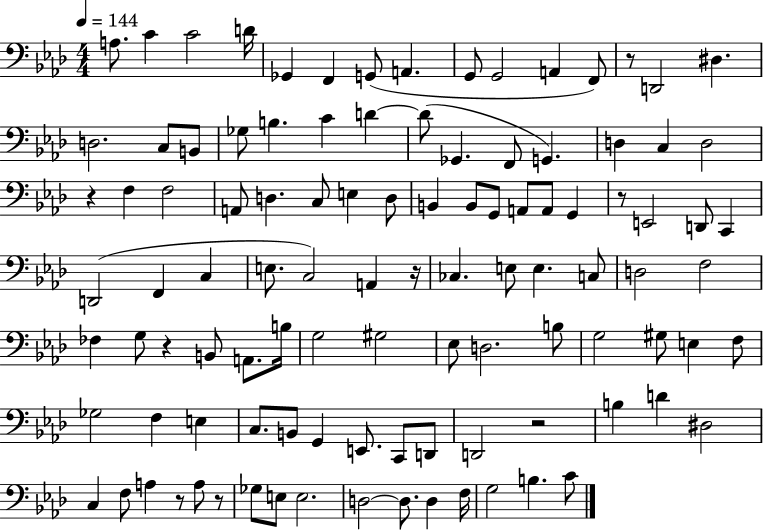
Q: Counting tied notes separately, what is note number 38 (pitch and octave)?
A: G2